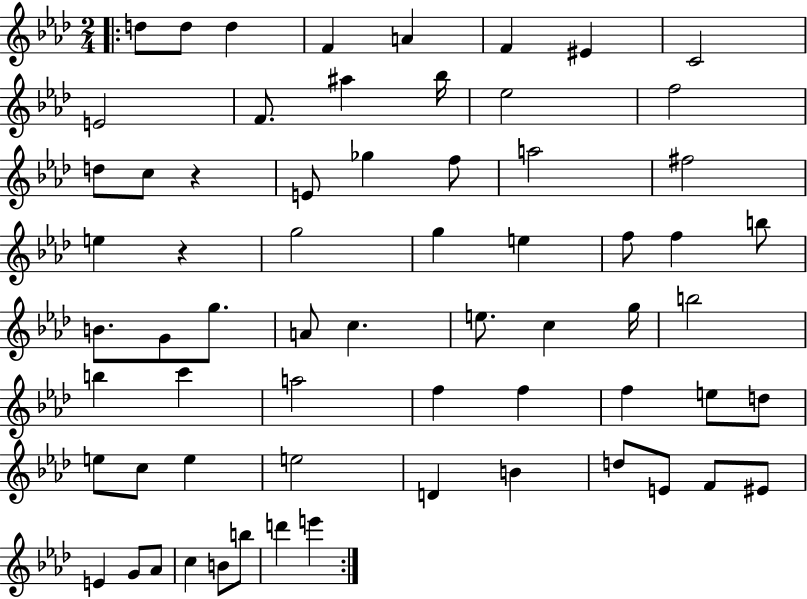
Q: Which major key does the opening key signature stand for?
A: Ab major